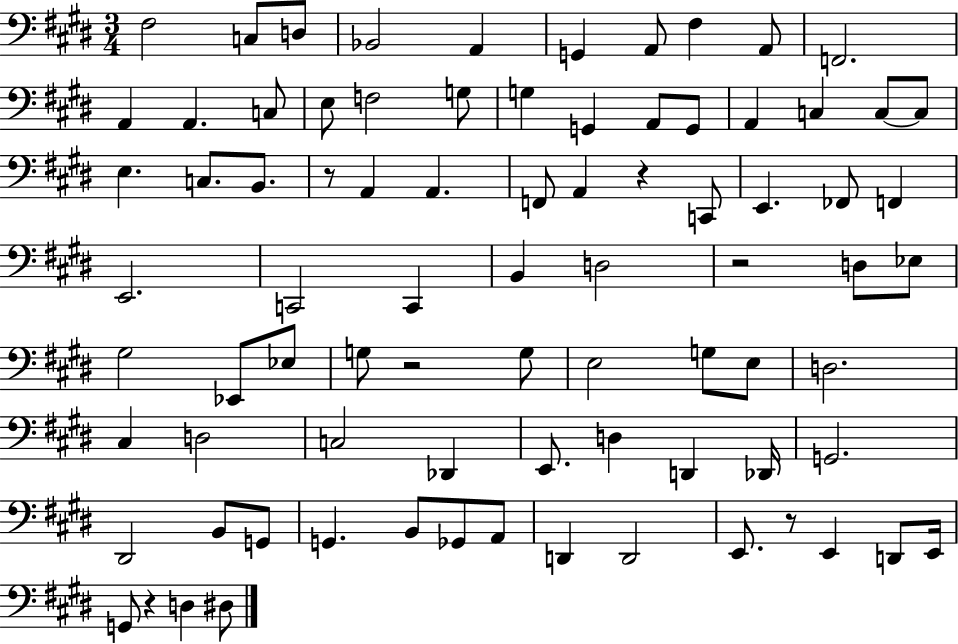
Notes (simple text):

F#3/h C3/e D3/e Bb2/h A2/q G2/q A2/e F#3/q A2/e F2/h. A2/q A2/q. C3/e E3/e F3/h G3/e G3/q G2/q A2/e G2/e A2/q C3/q C3/e C3/e E3/q. C3/e. B2/e. R/e A2/q A2/q. F2/e A2/q R/q C2/e E2/q. Fb2/e F2/q E2/h. C2/h C2/q B2/q D3/h R/h D3/e Eb3/e G#3/h Eb2/e Eb3/e G3/e R/h G3/e E3/h G3/e E3/e D3/h. C#3/q D3/h C3/h Db2/q E2/e. D3/q D2/q Db2/s G2/h. D#2/h B2/e G2/e G2/q. B2/e Gb2/e A2/e D2/q D2/h E2/e. R/e E2/q D2/e E2/s G2/e R/q D3/q D#3/e